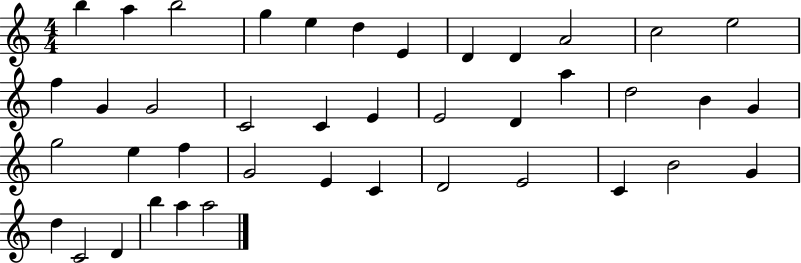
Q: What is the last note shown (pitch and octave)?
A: A5